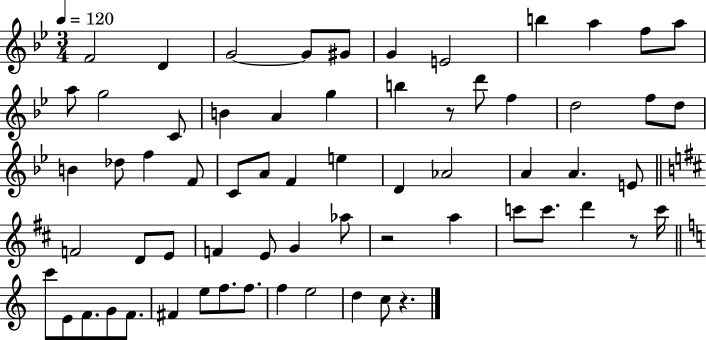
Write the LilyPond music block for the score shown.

{
  \clef treble
  \numericTimeSignature
  \time 3/4
  \key bes \major
  \tempo 4 = 120
  f'2 d'4 | g'2~ g'8 gis'8 | g'4 e'2 | b''4 a''4 f''8 a''8 | \break a''8 g''2 c'8 | b'4 a'4 g''4 | b''4 r8 d'''8 f''4 | d''2 f''8 d''8 | \break b'4 des''8 f''4 f'8 | c'8 a'8 f'4 e''4 | d'4 aes'2 | a'4 a'4. e'8 | \break \bar "||" \break \key d \major f'2 d'8 e'8 | f'4 e'8 g'4 aes''8 | r2 a''4 | c'''8 c'''8. d'''4 r8 c'''16 | \break \bar "||" \break \key c \major c'''8 e'8 f'8. g'8 f'8. | fis'4 e''8 f''8. f''8. | f''4 e''2 | d''4 c''8 r4. | \break \bar "|."
}